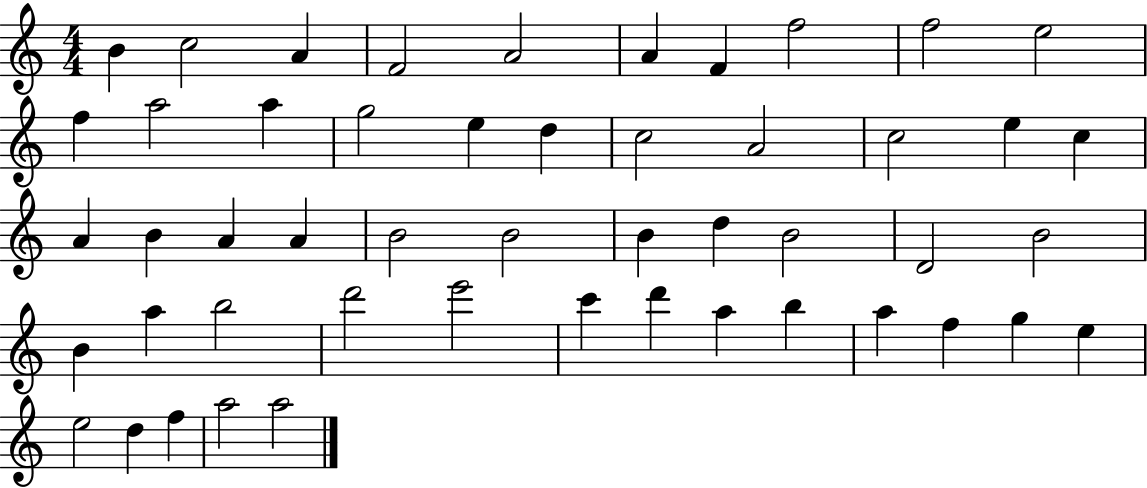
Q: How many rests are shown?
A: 0